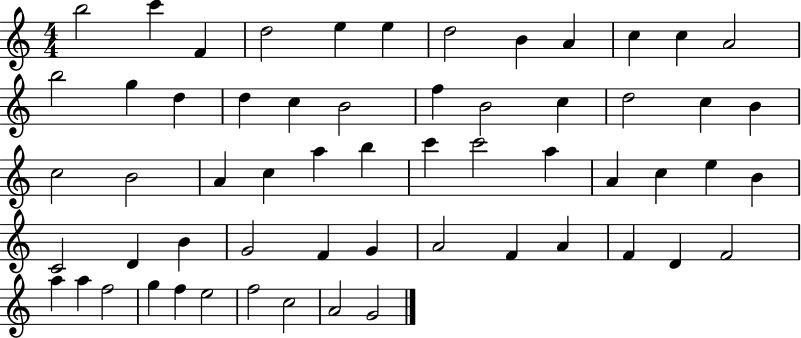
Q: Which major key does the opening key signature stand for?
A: C major